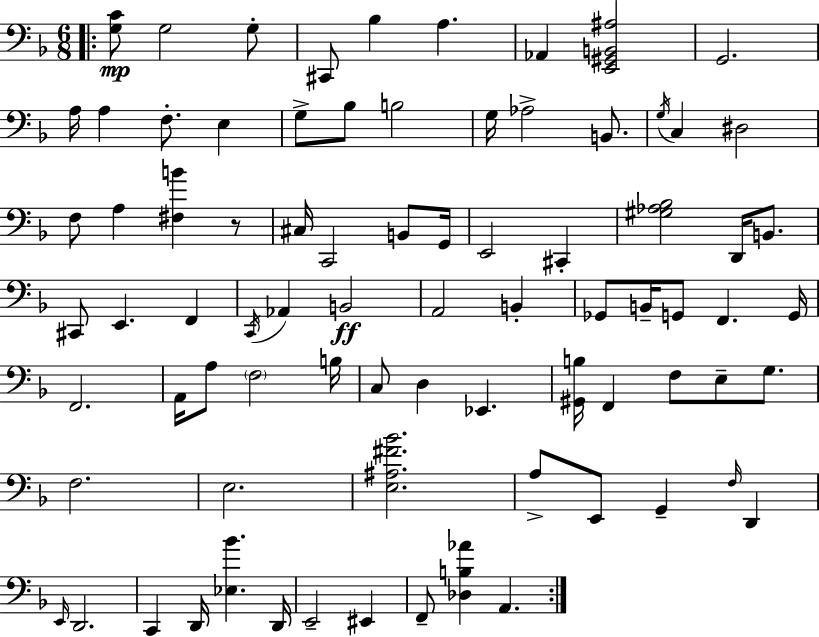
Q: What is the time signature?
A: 6/8